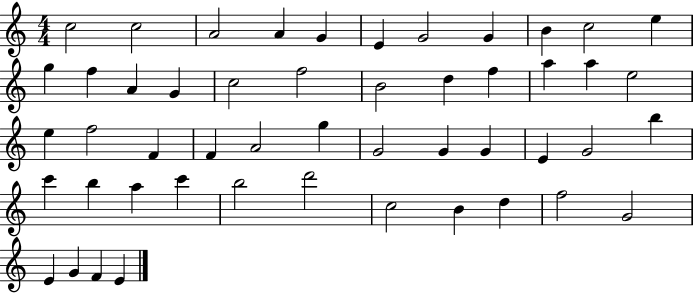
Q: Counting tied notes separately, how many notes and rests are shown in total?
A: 50